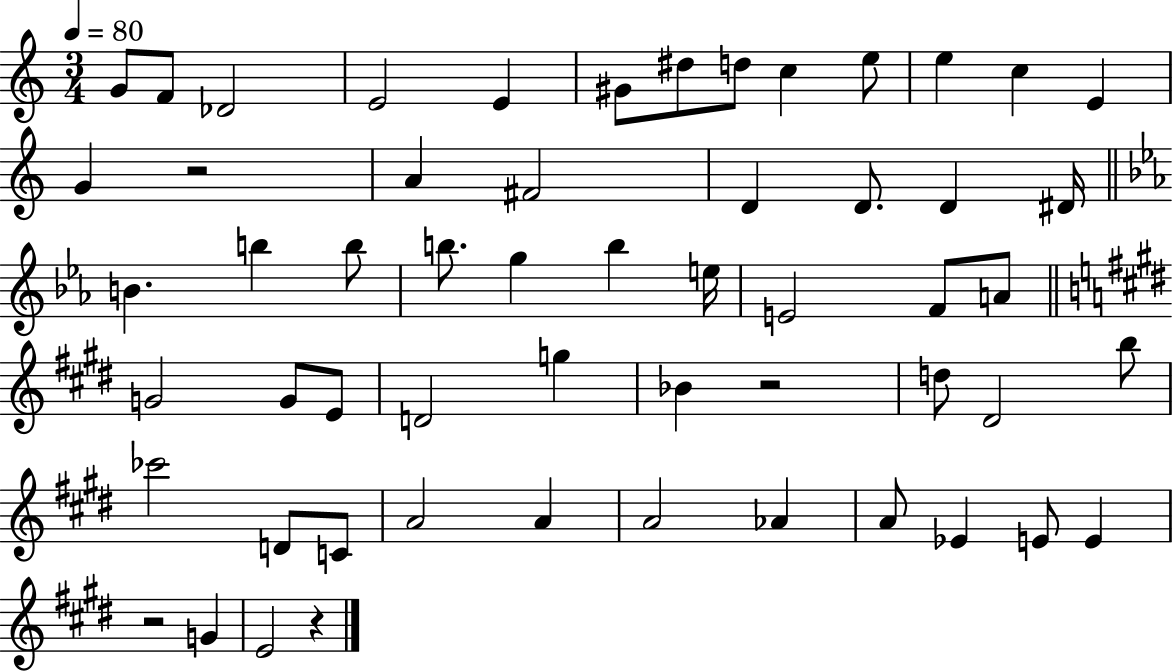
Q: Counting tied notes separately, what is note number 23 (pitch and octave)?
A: B5